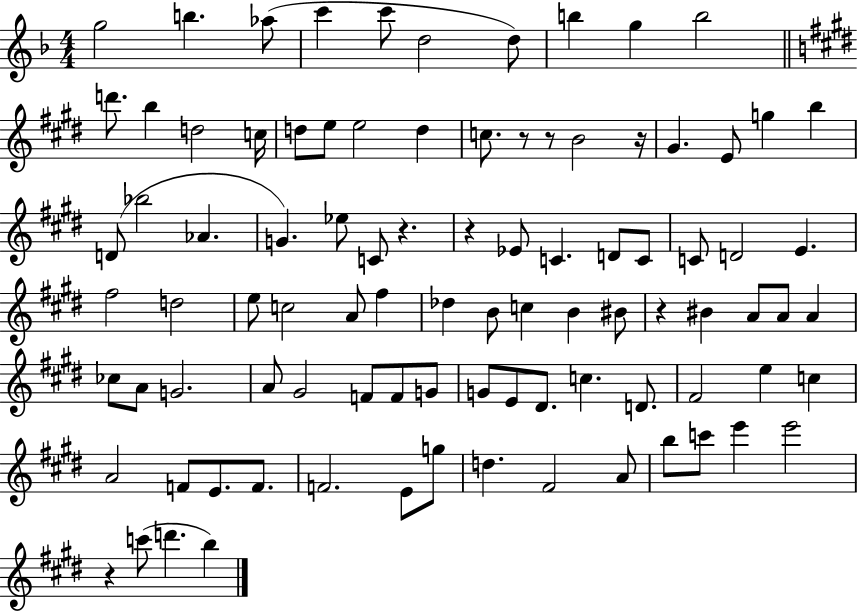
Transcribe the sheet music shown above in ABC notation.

X:1
T:
M:4/4
L:1/8
K:F
g4 =b3 (_a | c'2 c' d4 d) | =b2 g2 =b4 ||
K:E
=d'3/2 b2 =d4 =c/2 | =d e e4 =d2 | =c3/2 z z B4 z/2 | G3 E =g2 b2 |
(=D _b4 _A3 | =G3) _e =C z3 | z2 _E =C3 =D =C | =C =D4 E3 |
f4 =d4 | e =c4 A f2 | _d2 B =c2 B2 ^B | z2 ^B2 A A A2 |
_c A =G6 | A G4 =F =F =G | =G E D3/2 =c3 =D3/2 | F4 e2 =c2 |
A4 =F E3/2 =F3/2 | =F6 E =g | =d3 F4 A | b =c' e'2 e'4 |
z2 (=c' =d'3 b2) |]